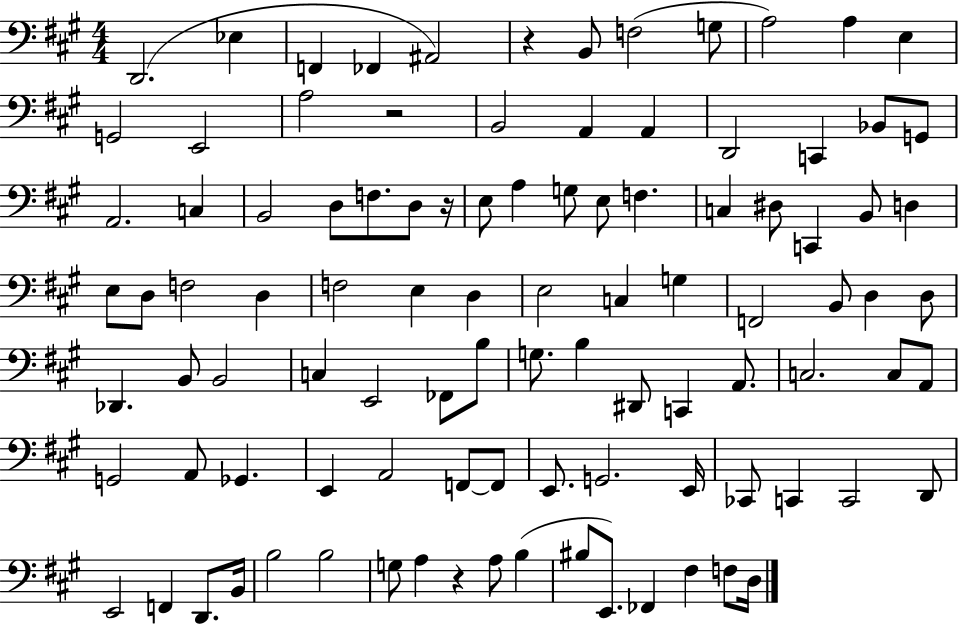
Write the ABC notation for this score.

X:1
T:
M:4/4
L:1/8
K:A clef=bass
(D,,6 _E,2 | =F,,2 _F,,2 ^A,,4) | z2 B,, (=F,4 =G, | A,4) A,2 E,2 |
=G,,4 E,,4 | A,4 z4 | B,,4 A,,2 A,,2 | D,,4 =C,,2 _B,, =G,, |
A,,6 =C,2 | B,,4 D, =F,3/2 D, z/2 | E, A,2 =G, E, =F,3 | =C,2 ^D, =C,,2 B,, =D,2 |
E, D, =F,4 D,2 | =F,4 E,2 D,2 | E,4 =C,2 =G,2 | =F,,4 B,, D,2 D, |
_D,,3 B,, B,,4 | =C,2 E,,4 _F,, B, | =G,3/2 B,2 ^D,, =C,,2 A,,3/2 | =C,6 =C, A,, |
=G,,4 A,, _G,,3 | E,,2 A,,4 =F,,- =F,, | E,,3/2 =G,,6 E,,/2 | _C,, =C,,2 =C,,4 D,, |
E,,4 =F,,2 D,,3/2 B,,/2 | B,4 B,4 | =G, A,2 z2 A, (B,2 | ^B, E,,3/2) _F,,2 ^F,2 =F, D,/2 |]